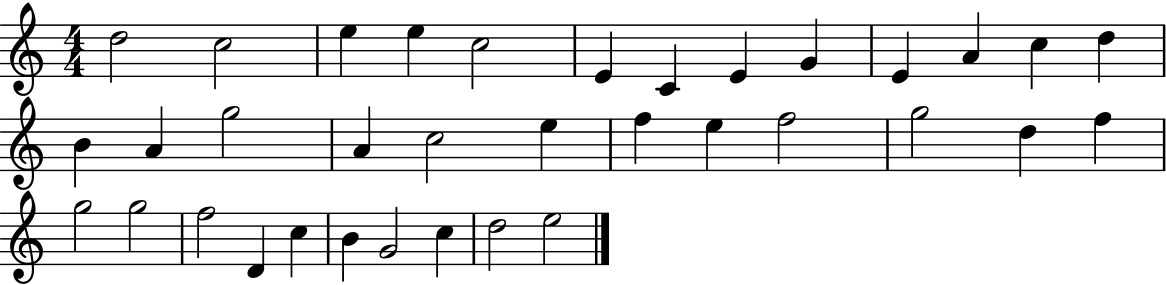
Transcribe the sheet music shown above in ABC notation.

X:1
T:
M:4/4
L:1/8
K:C
d4 c4 | e2 e2 c4 | E2 C2 E2 G2 | E2 A2 c2 d2 |
B2 A2 g4 | A2 c4 e2 | f2 e2 f4 | g4 d2 f2 |
g4 g4 | f4 D2 c2 | B2 G4 c2 | d4 e4 |]